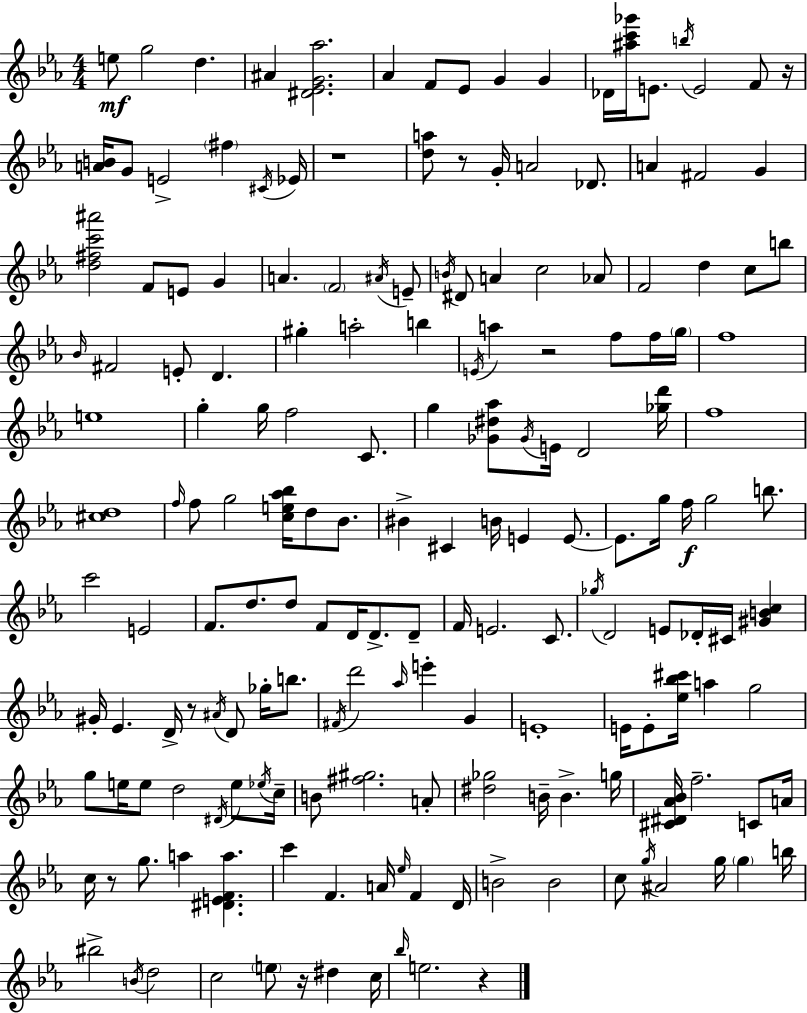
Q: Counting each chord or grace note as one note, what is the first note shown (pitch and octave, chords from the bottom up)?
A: E5